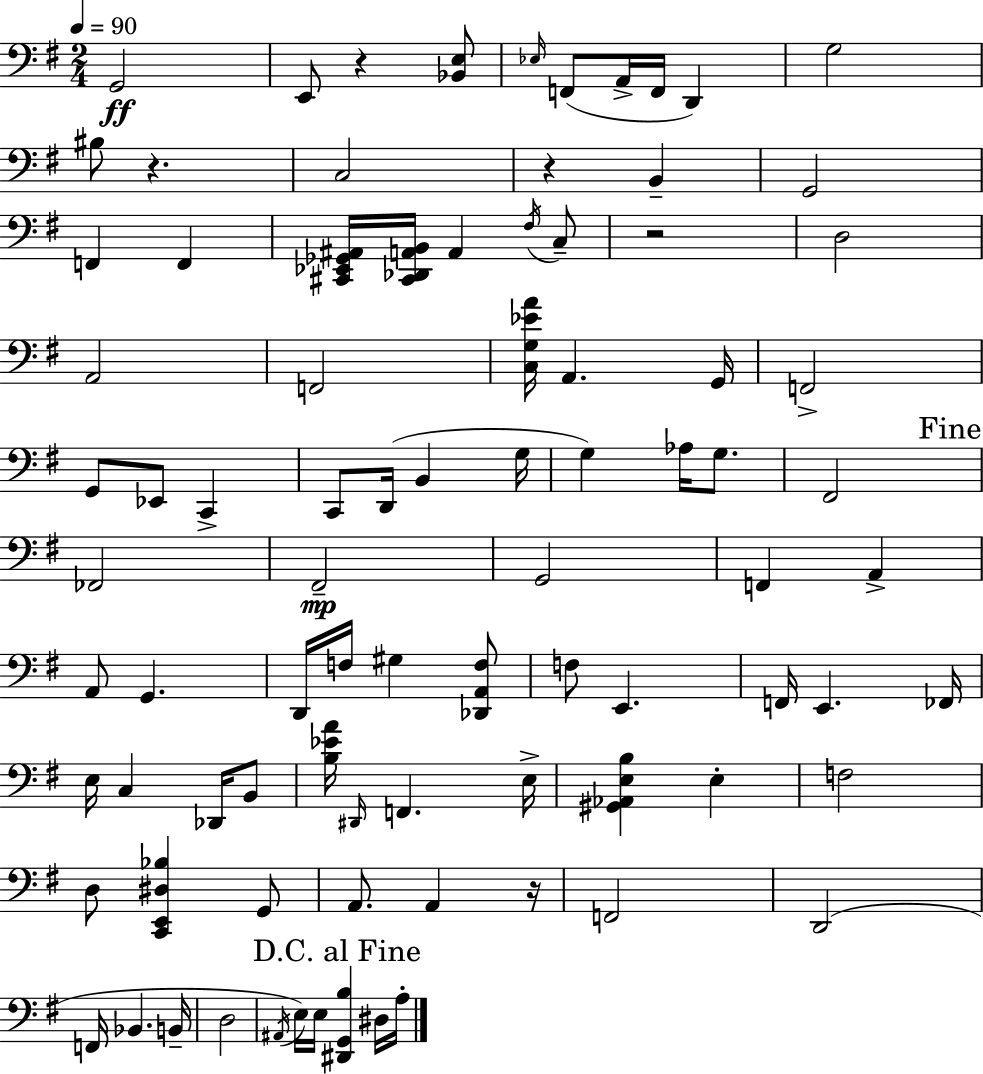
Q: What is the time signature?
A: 2/4